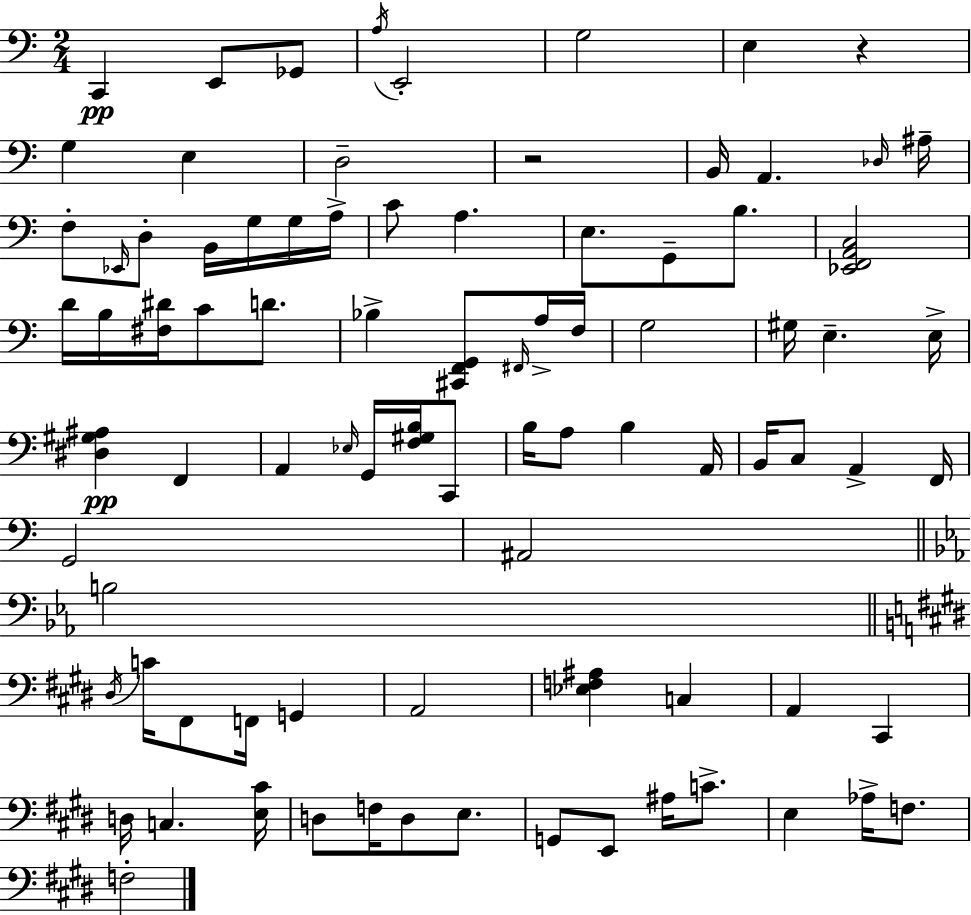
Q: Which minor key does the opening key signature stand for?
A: A minor